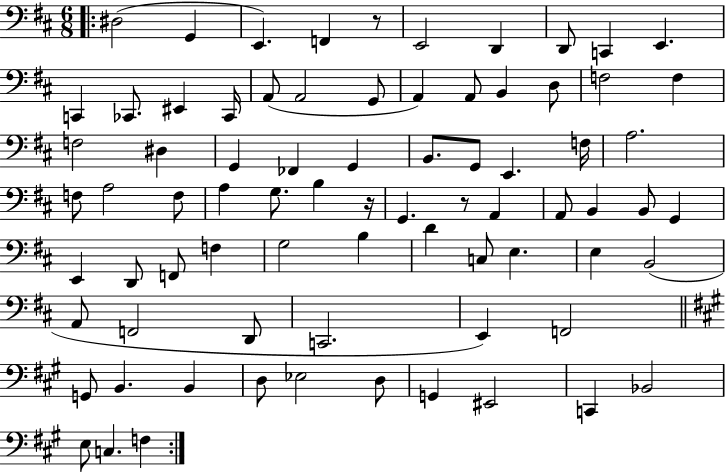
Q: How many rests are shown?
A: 3